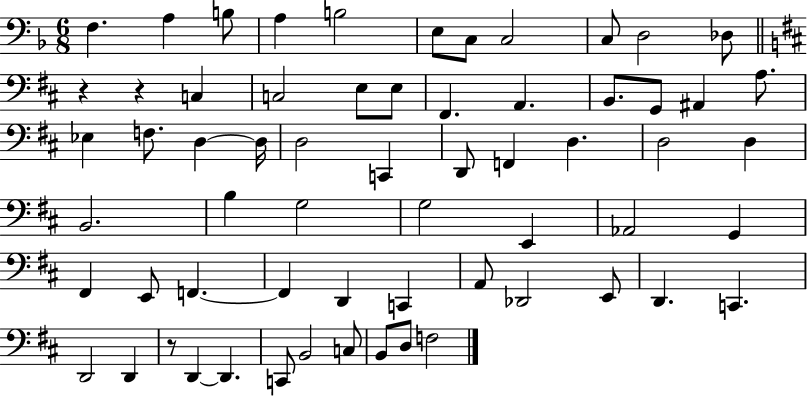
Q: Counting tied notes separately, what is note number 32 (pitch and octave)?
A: D3